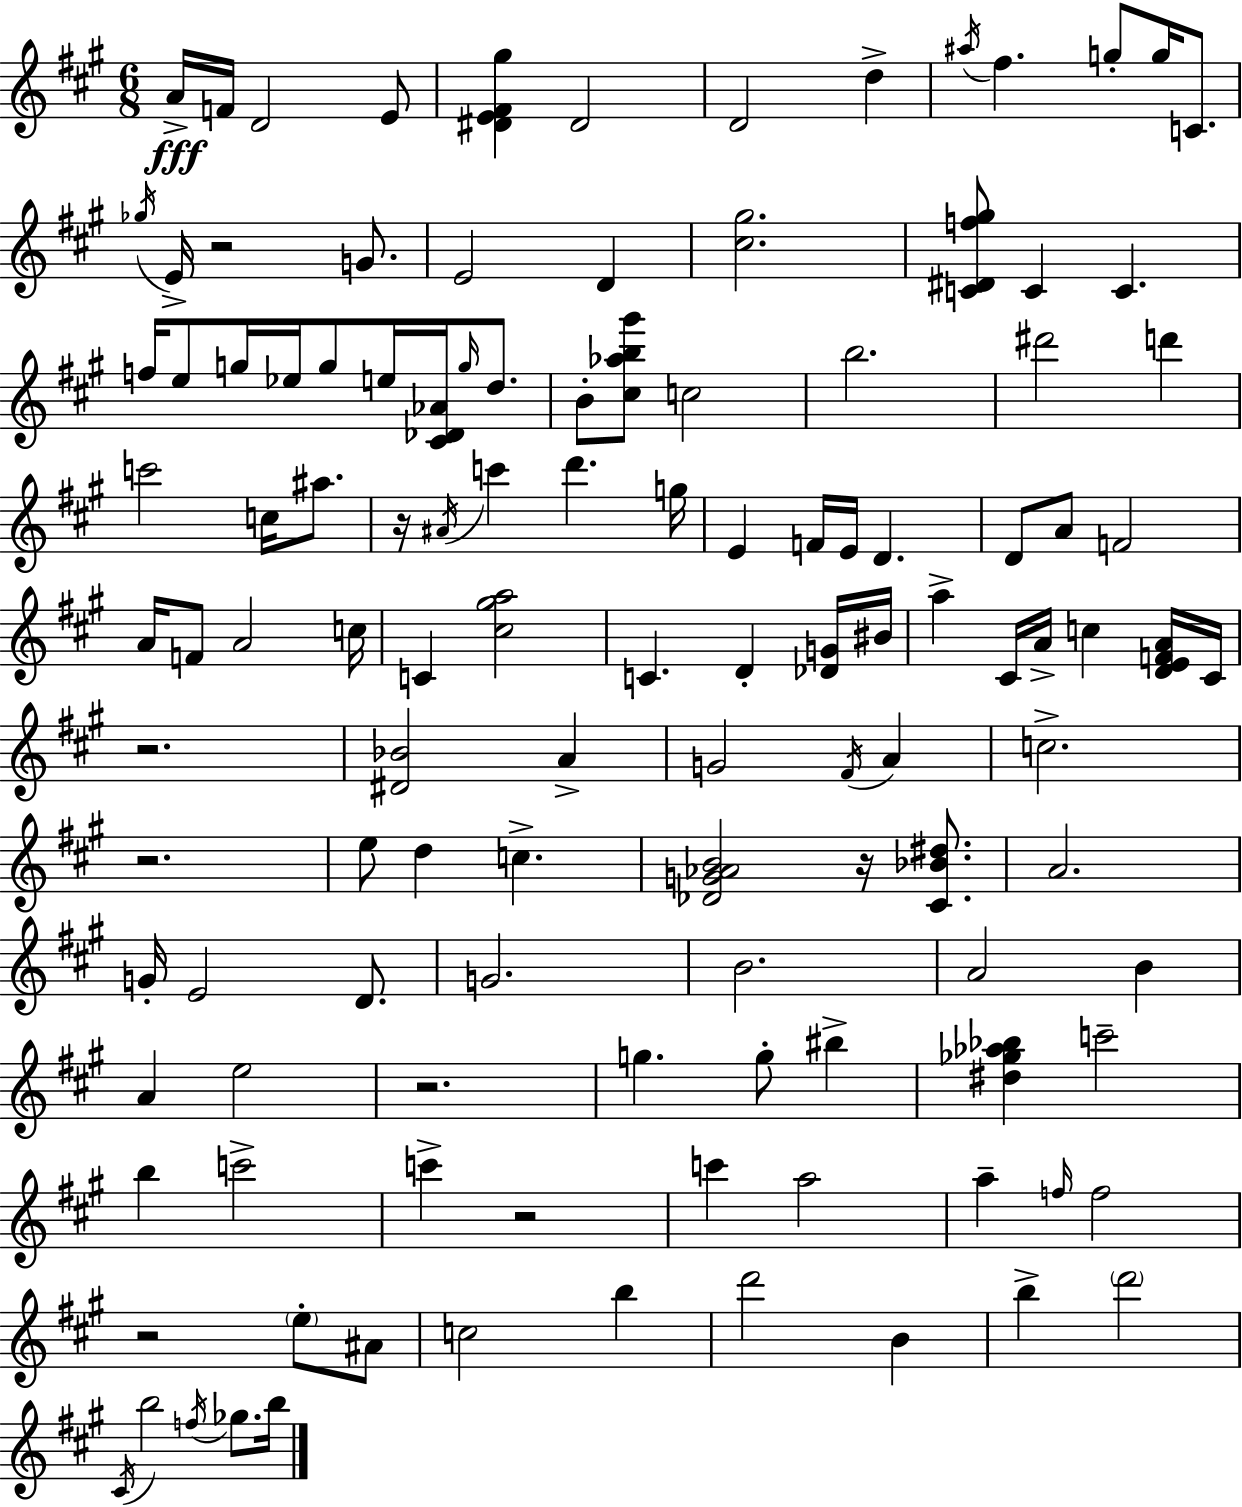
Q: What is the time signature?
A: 6/8